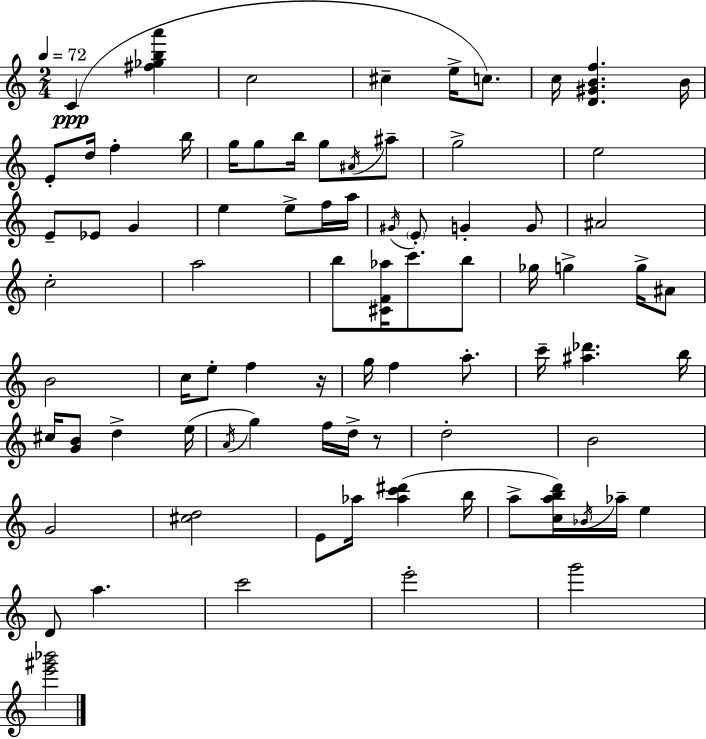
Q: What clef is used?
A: treble